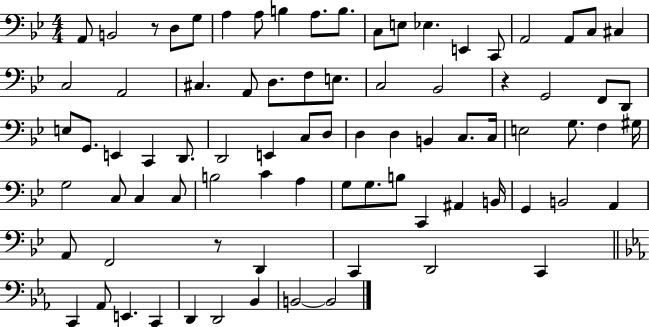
{
  \clef bass
  \numericTimeSignature
  \time 4/4
  \key bes \major
  a,8 b,2 r8 d8 g8 | a4 a8 b4 a8. b8. | c8 e8 ees4. e,4 c,8 | a,2 a,8 c8 cis4 | \break c2 a,2 | cis4. a,8 d8. f8 e8. | c2 bes,2 | r4 g,2 f,8 d,8 | \break e8 g,8. e,4 c,4 d,8. | d,2 e,4 c8 d8 | d4 d4 b,4 c8. c16 | e2 g8. f4 gis16 | \break g2 c8 c4 c8 | b2 c'4 a4 | g8 g8. b8 c,4 ais,4 b,16 | g,4 b,2 a,4 | \break a,8 f,2 r8 d,4 | c,4 d,2 c,4 | \bar "||" \break \key ees \major c,4 aes,8 e,4. c,4 | d,4 d,2 bes,4 | b,2~ b,2 | \bar "|."
}